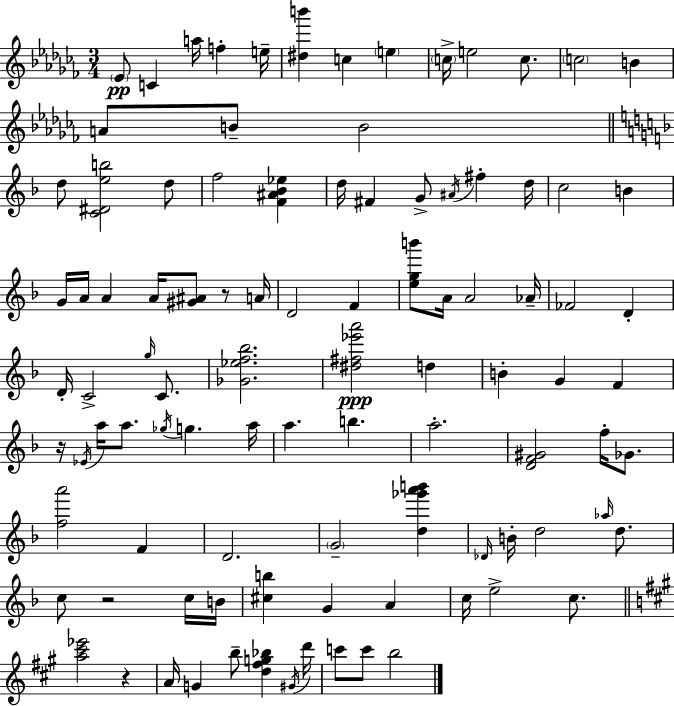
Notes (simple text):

Eb4/e C4/q A5/s F5/q E5/s [D#5,B6]/q C5/q E5/q C5/s E5/h C5/e. C5/h B4/q A4/e B4/e B4/h D5/e [C4,D#4,E5,B5]/h D5/e F5/h [F4,A#4,Bb4,Eb5]/q D5/s F#4/q G4/e {A#4/s} F#5/q D5/s C5/h B4/q G4/s A4/s A4/q A4/s [G#4,A#4]/e R/e A4/s D4/h F4/q [E5,G5,B6]/e A4/s A4/h Ab4/s Fb4/h D4/q D4/s C4/h {G5/s} C4/e. [Gb4,Eb5,F5,Bb5]/h. [D#5,F#5,Eb6,A6]/h D5/q B4/q G4/q F4/q R/s {Eb4/s} A5/s A5/e. {Gb5/s} G5/q. A5/s A5/q. B5/q. A5/h. [D4,F4,G#4]/h F5/s Gb4/e. [F5,A6]/h F4/q D4/h. G4/h [D5,Gb6,A6,B6]/q {Db4/s} B4/s D5/h {Ab5/s} D5/e. C5/e R/h C5/s B4/s [C#5,B5]/q G4/q A4/q C5/s E5/h C5/e. [A5,C#6,Eb6]/h R/q A4/s G4/q B5/e [D5,F#5,G5,Bb5]/q {G#4/s} D6/s C6/e C6/e B5/h